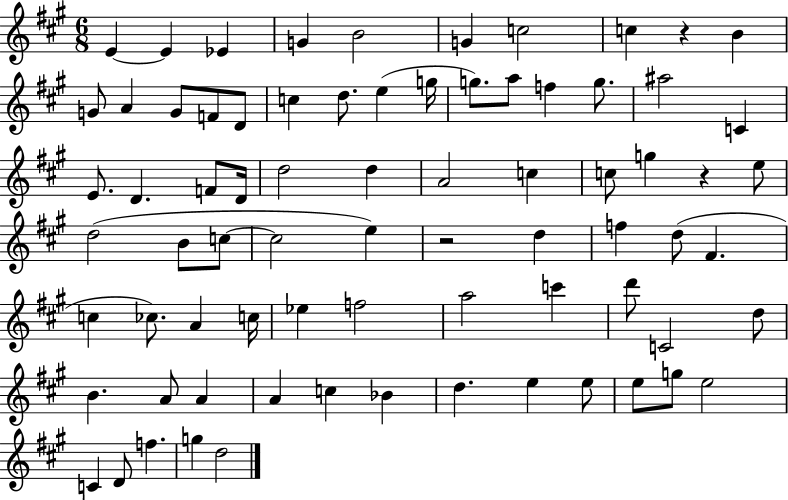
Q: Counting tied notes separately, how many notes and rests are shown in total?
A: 75